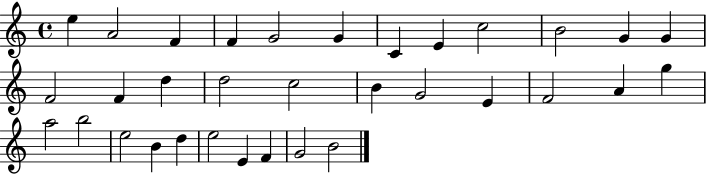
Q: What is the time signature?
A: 4/4